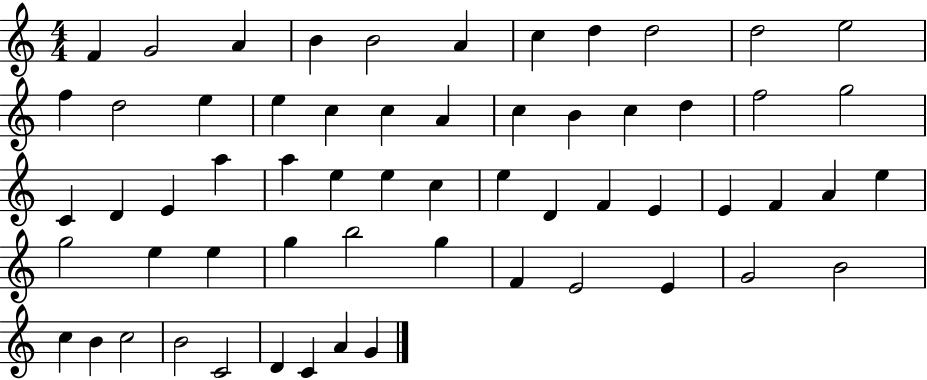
F4/q G4/h A4/q B4/q B4/h A4/q C5/q D5/q D5/h D5/h E5/h F5/q D5/h E5/q E5/q C5/q C5/q A4/q C5/q B4/q C5/q D5/q F5/h G5/h C4/q D4/q E4/q A5/q A5/q E5/q E5/q C5/q E5/q D4/q F4/q E4/q E4/q F4/q A4/q E5/q G5/h E5/q E5/q G5/q B5/h G5/q F4/q E4/h E4/q G4/h B4/h C5/q B4/q C5/h B4/h C4/h D4/q C4/q A4/q G4/q